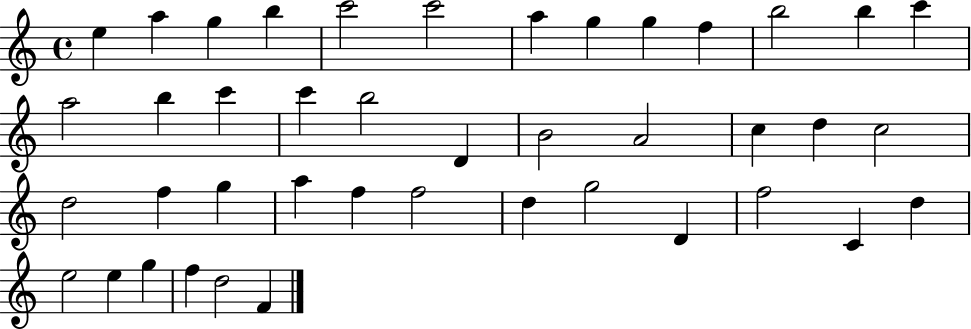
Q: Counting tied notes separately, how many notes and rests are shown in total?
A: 42